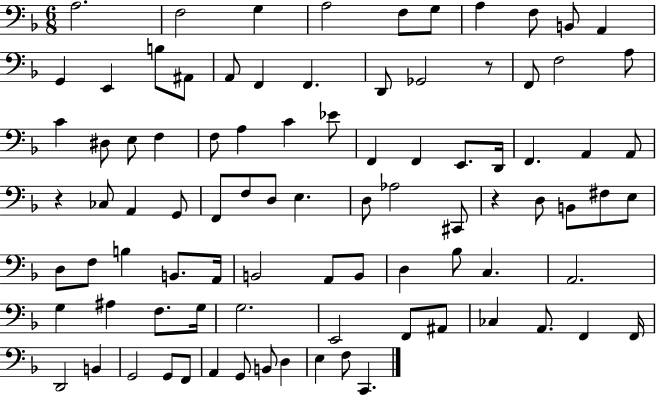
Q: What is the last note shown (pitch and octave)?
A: C2